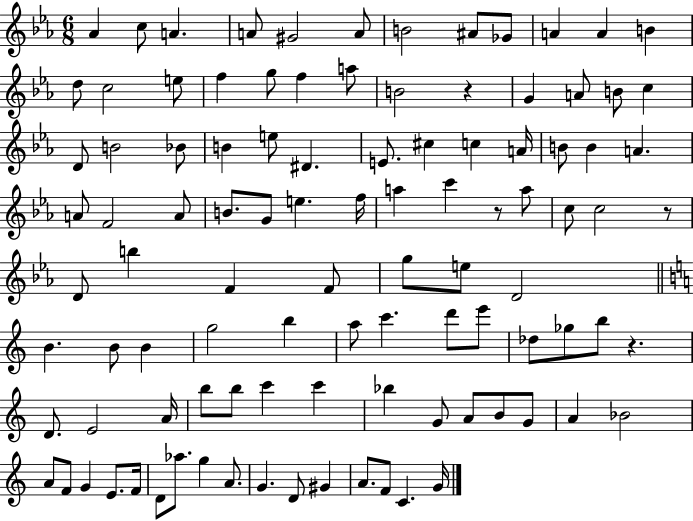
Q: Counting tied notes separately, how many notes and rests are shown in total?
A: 102